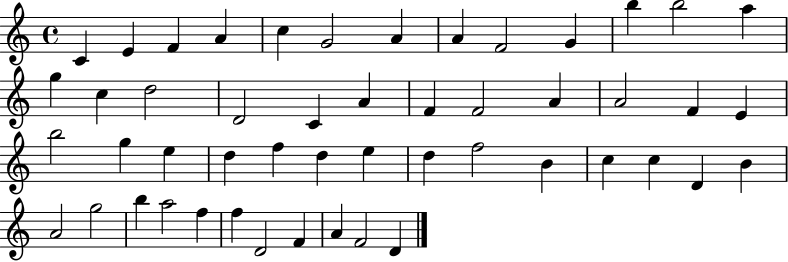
X:1
T:
M:C
L:1/8
K:C
C2 E2 F2 A2 | c2 G4 A2 | A2 F4 G2 | b2 b4 a2 |
g2 c2 d4 | D4 C2 A2 | F2 F4 A2 | A4 F2 E2 |
b4 g2 e2 | d2 f2 d2 e2 | d2 f4 B2 | c2 c2 D2 B2 |
A4 g4 | b2 a4 f2 | f2 D4 F2 | A2 F4 D2 |]